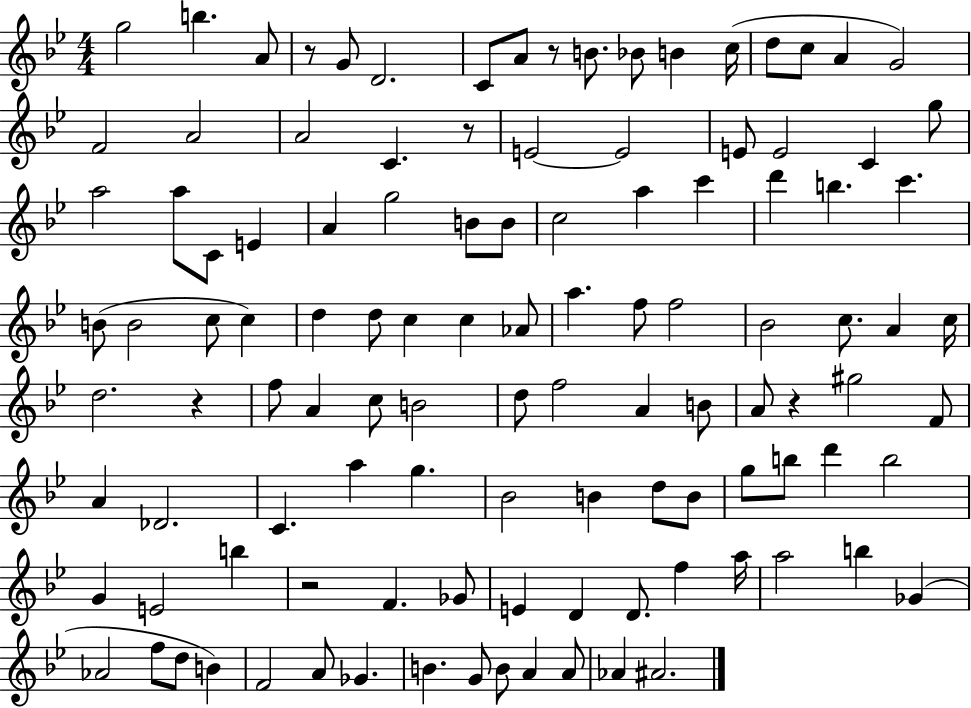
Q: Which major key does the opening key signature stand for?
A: Bb major